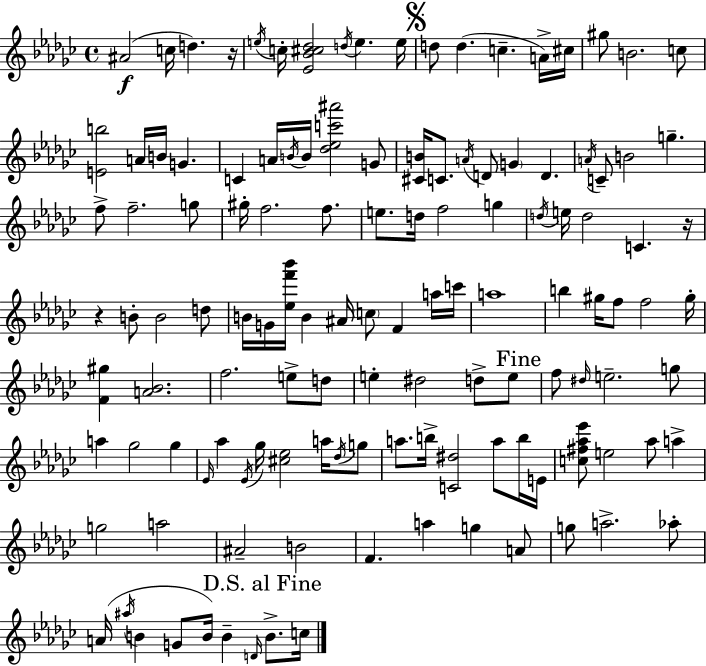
{
  \clef treble
  \time 4/4
  \defaultTimeSignature
  \key ees \minor
  ais'2(\f c''16 d''4.) r16 | \acciaccatura { e''16 } c''16-. <ees' bes' cis'' des''>2 \acciaccatura { d''16 } e''4. e''16 | \mark \markup { \musicglyph "scripts.segno" } d''8 d''4.( c''4.-- a'16->) cis''16 | gis''8 b'2. c''8 | \break <e' b''>2 a'16 b'16 g'4. | c'4 a'16 \acciaccatura { b'16 } b'16 <des'' ees'' c''' ais'''>2 g'8 | <cis' b'>16 c'8. \acciaccatura { a'16 } d'8 \parenthesize g'4 d'4. | \acciaccatura { a'16 } c'8-- b'2 g''4.-- | \break f''8-> f''2.-- g''8 | gis''16-. f''2. f''8. | e''8. d''16 f''2 g''4 | \acciaccatura { d''16 } e''16 d''2 c'4. r16 | \break r4 b'8-. b'2 d''8 | b'16 g'16 <ees'' f''' bes'''>16 b'4 ais'16 \parenthesize c''8 f'4 a''16 c'''16 | a''1 | b''4 gis''16 f''8 f''2 gis''16-. | \break <f' gis''>4 <a' bes'>2. | f''2. e''8-> d''8 | e''4-. dis''2 d''8-> e''8 | \once \override Score.RehearsalMark.break-visibility = #begin-of-line-invisible \once \override Score.RehearsalMark.self-alignment-X = #RIGHT \mark "Fine" f''8 \grace { dis''16 } e''2.-- g''8 | \break a''4 ges''2 ges''4 | \grace { ees'16 } aes''4 \acciaccatura { ees'16 } ges''16 <cis'' ees''>2 a''16 \acciaccatura { des''16 } g''8 | a''8. b''16-> <c' dis''>2 a''8 b''16 e'16 | <c'' fis'' aes'' ees'''>8 e''2 aes''8 a''4-> | \break g''2 a''2 | ais'2-- b'2 | f'4. a''4 g''4 a'8 | g''8 a''2.-> aes''8-. | \break a'16( \acciaccatura { ais''16 } b'4 g'8 b'16) b'4-- \grace { d'16 } b'8.-> c''16 | \once \override Score.RehearsalMark.break-visibility = #begin-of-line-invisible \once \override Score.RehearsalMark.self-alignment-X = #RIGHT \mark "D.S. al Fine" \bar "|."
}